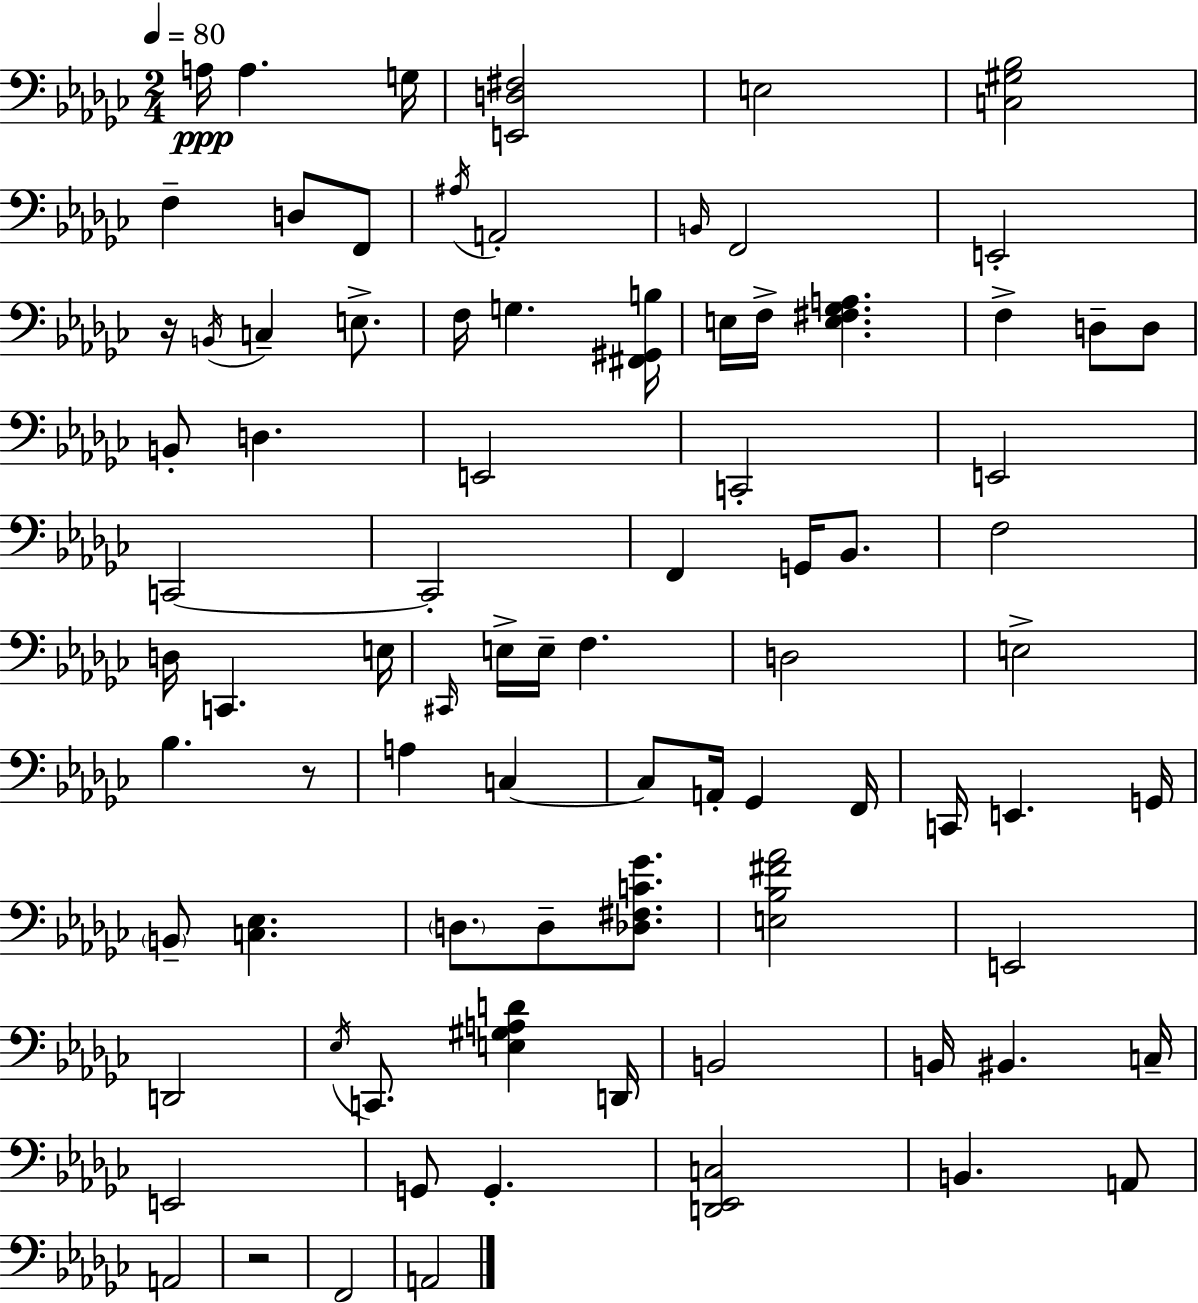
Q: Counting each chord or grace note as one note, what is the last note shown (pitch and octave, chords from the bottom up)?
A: A2